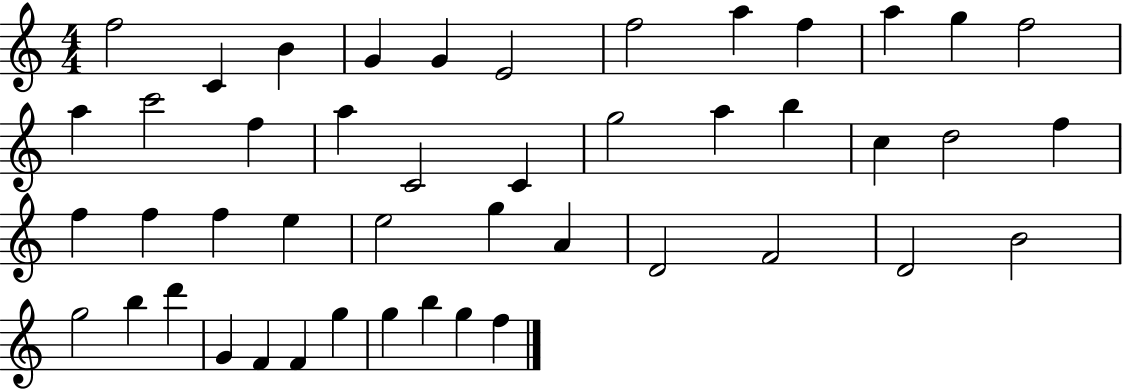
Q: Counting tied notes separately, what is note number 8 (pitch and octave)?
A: A5